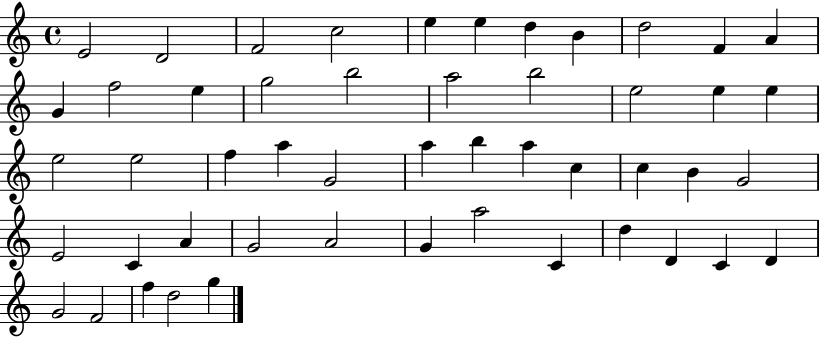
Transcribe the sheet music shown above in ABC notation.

X:1
T:
M:C
L:1/8
K:C
E4 D4 | F4 c4 | e2 e2 d2 B2 | d4 F2 A2 |
G2 f4 e2 | g4 b4 | a4 b4 | e4 e2 e2 |
e4 e4 | f2 a2 G4 | a2 b2 a2 c2 | c2 B2 G4 |
E4 C2 A2 | G4 A4 | G2 a4 C2 | d2 D2 C2 D2 |
G4 F4 | f2 d4 g2 |]